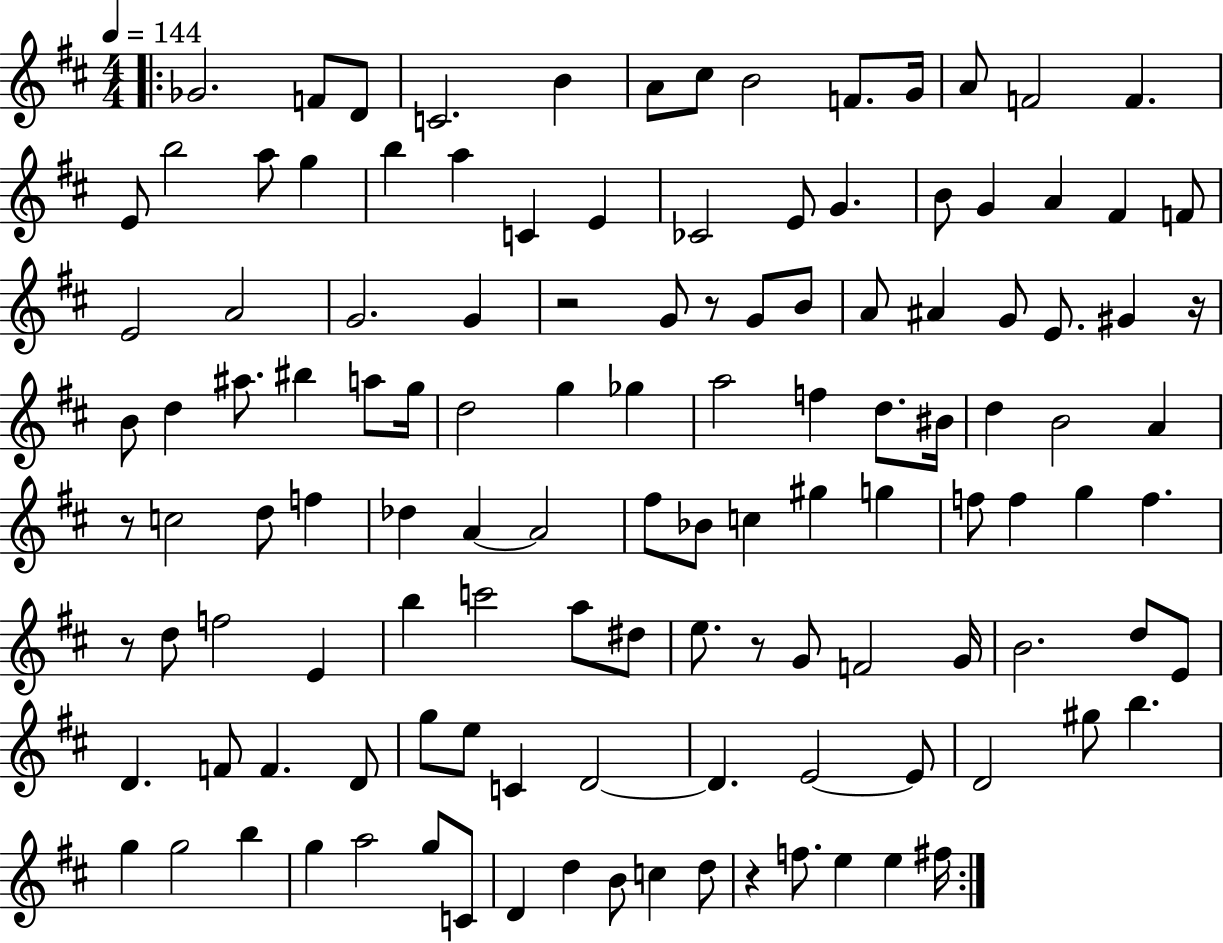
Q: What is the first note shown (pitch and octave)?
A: Gb4